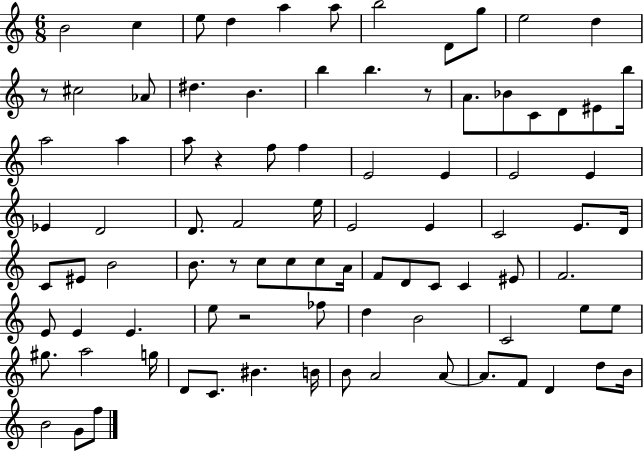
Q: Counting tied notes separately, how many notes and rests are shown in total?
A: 89